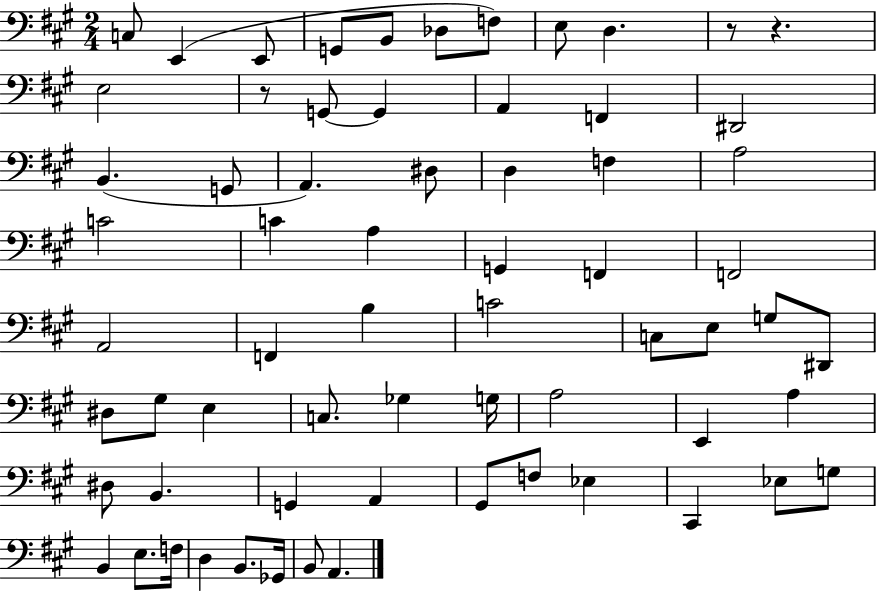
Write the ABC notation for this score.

X:1
T:
M:2/4
L:1/8
K:A clef=bass
=C, (E,,2 E,, | =G,, B,, _D, =F,) | E, D,3 | z z3 |
E,4 | z =G,,- =G,,2 | A,,2 =F,,2 | ^D,,4 |
(B,,3 =G,, | A,,3) ^D, | D,2 =F,2 | A,4 |
=C4 | =C2 A,2 | =G,,2 =F,,2 | =F,,4 |
A,,4 | =F,,2 B,2 | =C4 | =C, E, =G, ^D,, |
^D, G, E,2 | =C,3/2 _G,2 =G,/2 | A,4 | E,,2 A,2 |
^D, B,,3 | =G,,2 A,,2 | G,, =F, _E,2 | C,,2 _E, =G, |
B,,2 E,3/2 =F,/2 | D,2 B,,3/2 _G,,/2 | B,, A,,3 |]